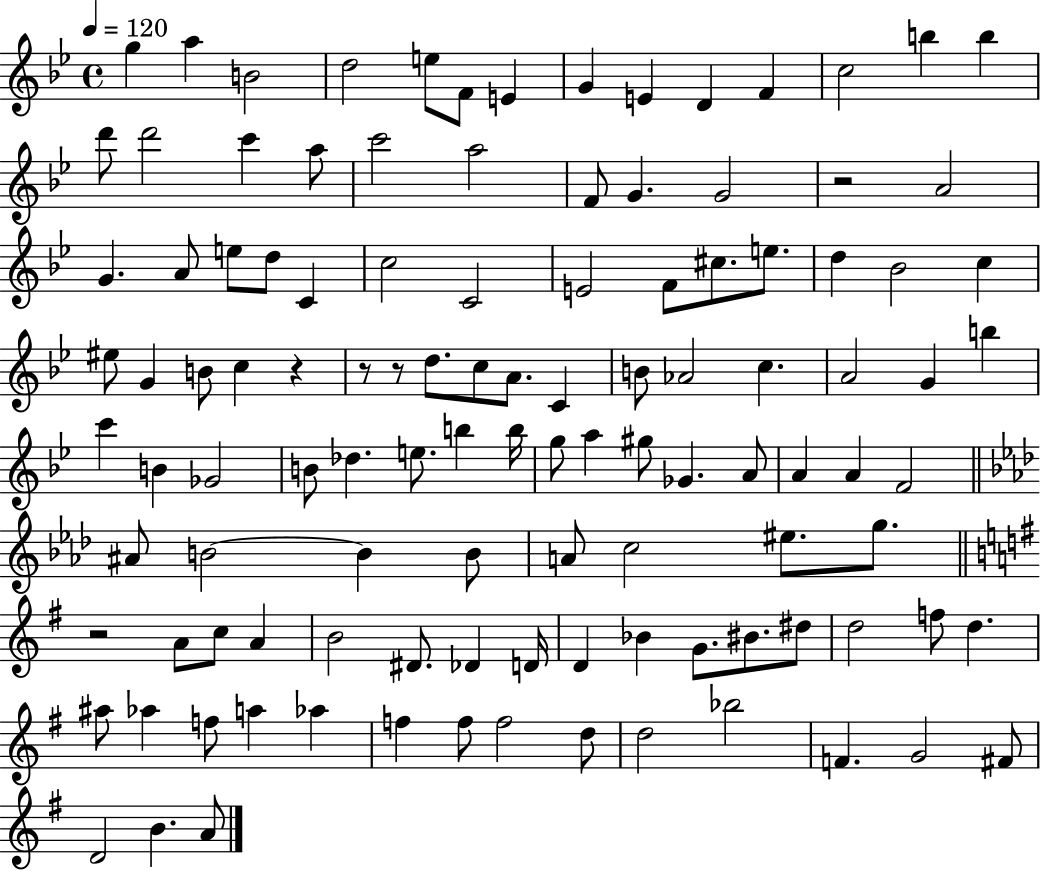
X:1
T:
M:C
L:1/8
Q:1/4=120
K:Bb
g2 a2 =B4 | d4 =e F =E2 | G2 =E2 D2 F2 | c4 =b2 =b2 |
d' d'4 c'2 a | c'4 a4 | F G3 G4 | z4 A4 |
G3 A =e d C2 | c4 C4 | =E4 F ^c3/2 =e3/2 | d2 B4 c2 |
^e G2 =B c2 z2 | z z d3/2 c A3/2 C2 | =B _A4 c3 | A4 G2 =b2 |
c'2 =B2 _G4 | =B _d3 =e3/2 =b2 =b/2 | g a2 ^g _G3 A | A2 A2 F4 ||
K:Fm
^A =B4- =B2 =B | =A c4 ^e3/2 g3/2 ||
K:Em
z4 A c A2 | B4 ^D3/2 _D2 =D/2 | D2 _B2 G3/2 ^B3/2 ^d | d4 =f d3 |
^a _a2 =f =a2 _a2 | =f2 =f =f4 d | d4 _b4 | =F3 G4 ^F |
D4 B3 A |]